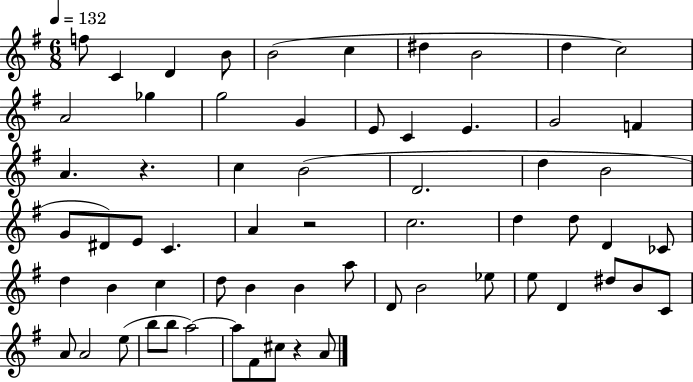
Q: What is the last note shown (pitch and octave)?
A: A4